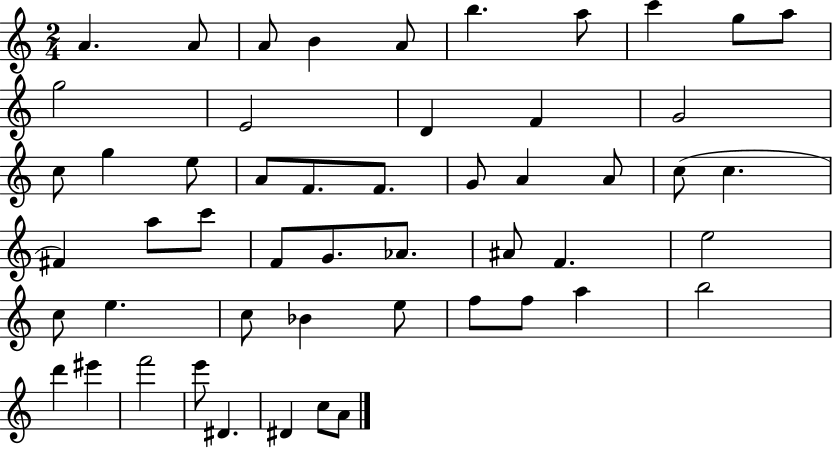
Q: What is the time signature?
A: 2/4